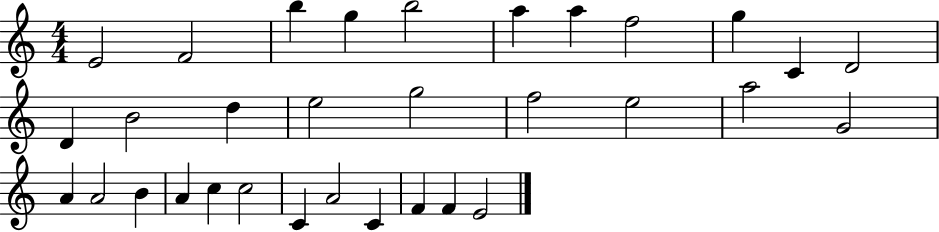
X:1
T:
M:4/4
L:1/8
K:C
E4 F4 | b2 g2 b4 | a2 a2 f4 | g2 C2 D4 |
D2 B4 d2 | e4 g4 | f4 e4 | a4 G4 |
A2 A4 B2 | A2 c2 c4 | C2 A4 C2 | F2 F2 E4 |]